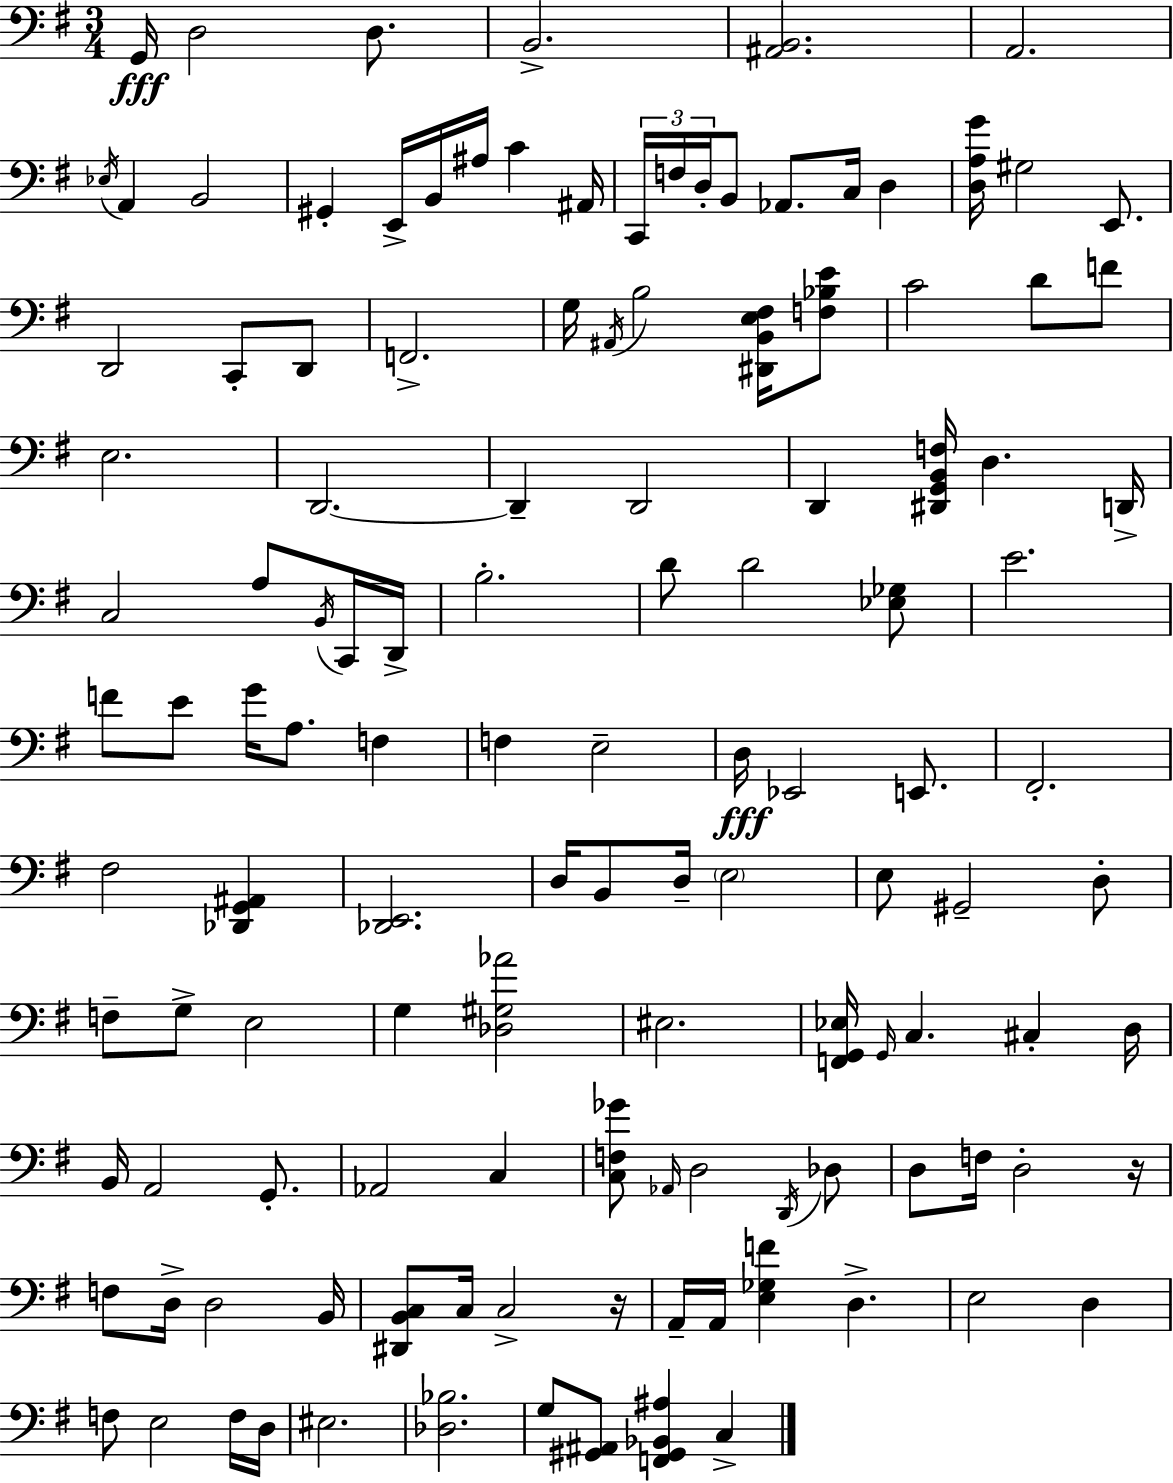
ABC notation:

X:1
T:
M:3/4
L:1/8
K:G clef=bass
!fff!G,,/2 D,4 D,3/2 | !accent!B,,6 | [^A,,B,,]6 | A,,6 |
{/_E,/2} A,,2 B,,4 | .^G,,2 !accent!E,,/2 B,,/2 ^A,/2 C2 ^A,,/2 | (3C,,/2 =F,/2 .D,/2 B,, _A,,3/2 C,/2 D,2 | [D,A,G]/2 ^G,4 E,,3/2 |
D,,4 .C,, D,, | !accent!=F,,6 | G,/2 {/^A,,/2} B,4 [^D,,B,,E,F,]/2 [=F,_B,E] | C4 D =F |
E,6 | D,,6- | !tenuto!D,,2 D,,4 | D,,2 [^D,,G,,B,,=F,]/2 =D,3 !accent!=D,,/2 |
C,4 A, {/B,,/2} C,,/2 !accent!D,,/2 | .B,6 | D D4 [_E,_G,] | E6 |
=F E G/2 A,3/2 =F,2 | =F,2 !tenuto!E,4 | !fff!D,/2 _E,,4 =E,,3/2 | .F,,6 |
F,4 [_D,,G,,^A,,]2 | [_D,,E,,]6 | D,/2 B,, !tenuto!D,/2 E,4 | E, !tenuto!^G,,4 .D, |
!tenuto!=F, !accent!G, E,4 | G,2 [_D,^G,_A]4 | ^E,6 | [=F,,G,,_E,]/2 {G,,/2} C,3 .^C,2 D,/2 |
B,,/2 A,,4 .G,,3/2 | _A,,4 C,2 | [C,=F,_G] {_A,,/2} D,4 {/D,,/2} _D, | D, =F,/2 .D,4 z/2 |
=F, !accent!D,/2 D,4 B,,/2 | [^D,,B,,C,] C,/2 !accent!C,4 z/2 | !tenuto!A,,/2 A,,/2 [E,_G,=F]2 !accent!D,3 | E,4 D,2 |
=F, E,4 =F,/2 D,/2 | ^E,6 | [_D,_B,]6 | G, [^G,,^A,,] [=F,,^G,,_B,,^A,]2 !accent!C,2 |]